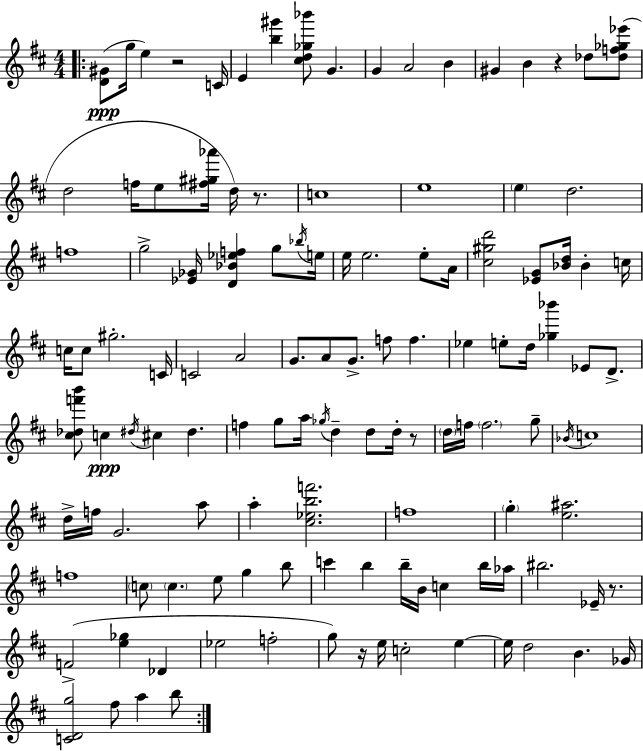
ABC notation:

X:1
T:
M:4/4
L:1/8
K:D
|: (!ppp![D^G] =g/2 e2) z4 =C/2 | E2 [b^g']2 [cd_g_b'] =G3 | G2 A4 B2 | ^G2 B2 z2 _d ([_d=f_g_e'] |
d4 =f/2 e [^f^g_a']/2 d/2) z3/2 | =c8 | e8 | e2 d6 |
=f8 | !accent!g4 [_E_G]/2 [D_B_e=f]2 =g {/_b/2} =e/2 | e/2 e6 .e A/2 | [c^gd']4 [_E=G] [_Bd]/2 ._B2 =c/2 |
=c/2 =c .^g6 =C/2 | =C4 A4 | G3/2 A !accent!G3/2 =f =f3 | _e2 .=e d/2 [_g_b']2 _E !accent!D3/2 |
[c_d=f'b'] !ppp!=c2 {/^d/2} ^c2 ^d3 | =f2 g a/2 {/_g/2} !tenuto!d2 d .d/2 z | d/2 =f/2 =f6 !tenuto!g | {/_B/2} =c8 |
!accent!d/2 =f/2 G6 a | .a2 [c_eb=f']6 | =f8 | .g2 [e^a]6 |
=f8 | =c =c3 e g2 b | =c'2 b2 !tenuto!b/2 B/2 =c2 b/2 _a/2 | ^b6 !tenuto!_E/2 z3/2 |
(!accent!=F4 [e_g]2 _D2 | _e4 .=f4 | g) z/2 e/2 .=c4 e2- | e/2 d4 B3 _G/2 |
[=CDg]4 f a2 b :|